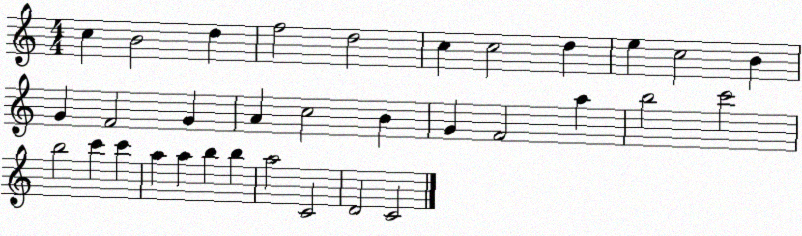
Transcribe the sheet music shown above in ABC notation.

X:1
T:
M:4/4
L:1/8
K:C
c2 B4 d2 | f4 d4 | c2 c4 d2 | e2 c4 B2 |
G2 F4 G2 | A2 c4 B2 | G2 F4 a2 | b4 c'4 |
b4 c'2 c'2 | a2 a2 b2 b2 | a4 C4 | D4 C4 |]